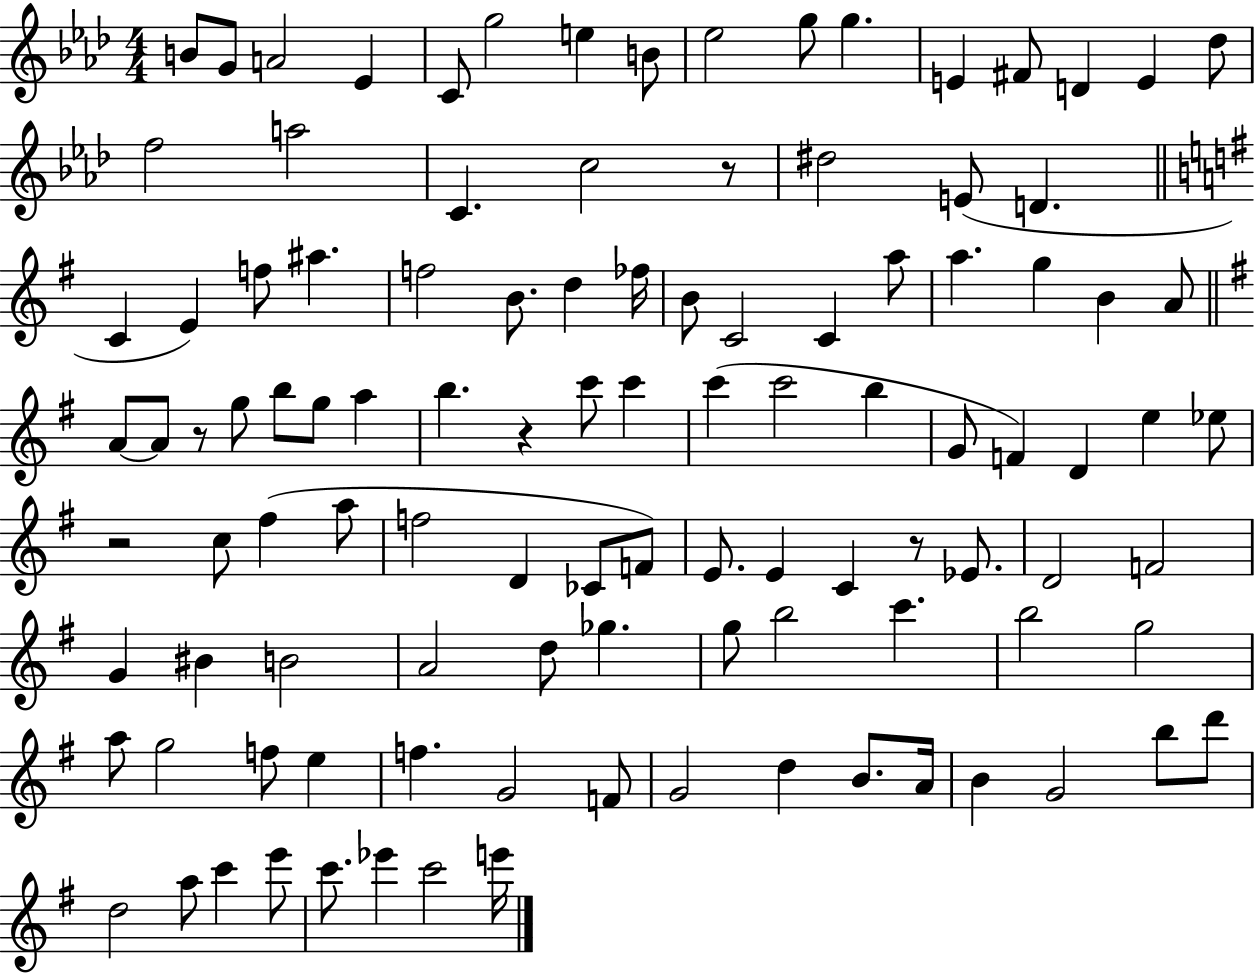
X:1
T:
M:4/4
L:1/8
K:Ab
=B G =A4 E2 | C g4 =e2 =B | e4 g g3 | =E2 ^F =D2 =E2 _d |
f4 =a4 | C3 c4 z | ^d4 (=E =D3 ||
K:Em
C2 E2) =f ^a3 | =f4 B3/2 d2 _f/2 | B C4 C2 a | a3 g2 B2 A ||
K:G
A- A z g b g a2 | b3 z2 c' c'2 | (c'2 c'4 b2 | G =F2) D2 e2 _e |
z4 c (f2 a | =f4 D2 _C =F) | E3/2 E2 C2 z _E3/2 | D4 =F4 |
G2 ^B2 =B4 | A4 d _g3 | g b4 c'3 | b4 g4 |
a g4 =f e2 | =f3 G4 =F | G4 d2 B3/2 A/2 | B2 G4 b d' |
d4 a c'2 e' | c'3/2 _e'2 c'4 =e'/2 |]